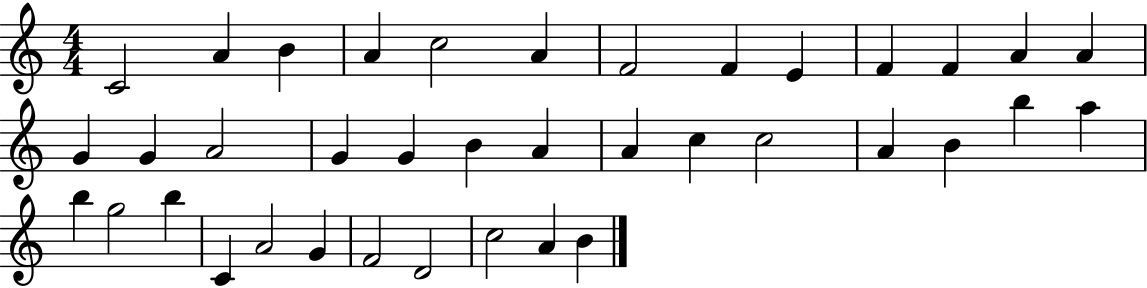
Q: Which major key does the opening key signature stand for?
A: C major